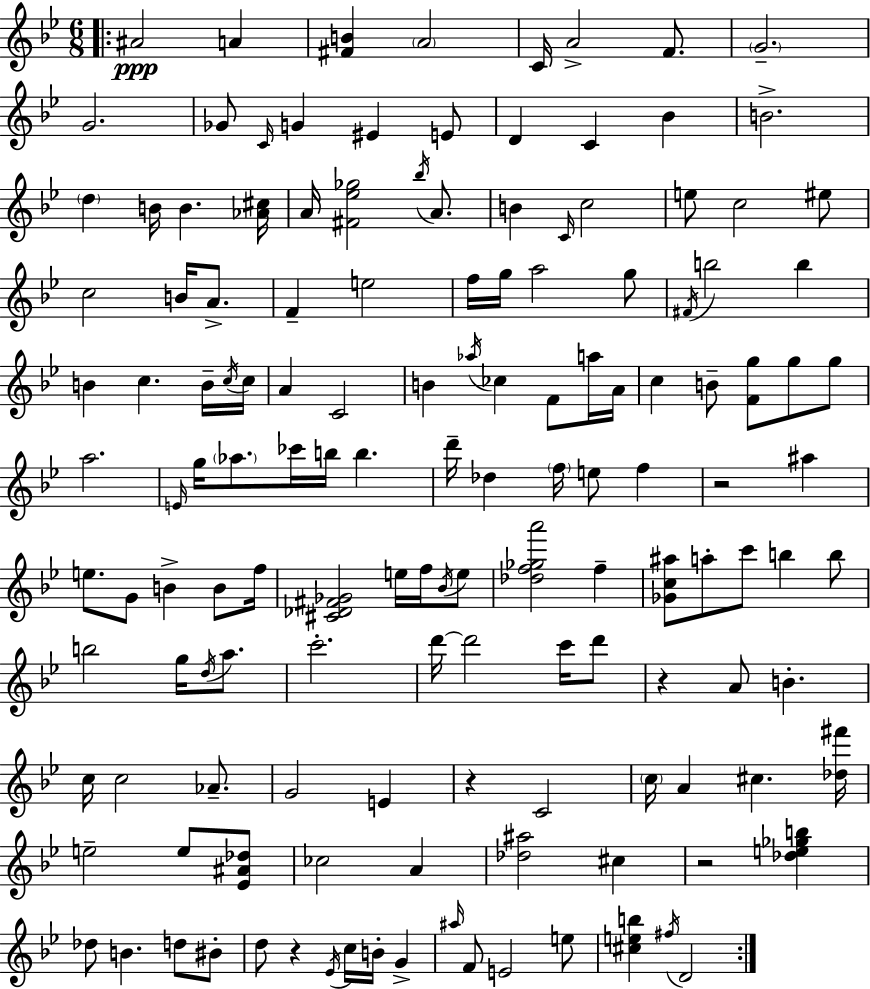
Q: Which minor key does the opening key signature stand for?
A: G minor